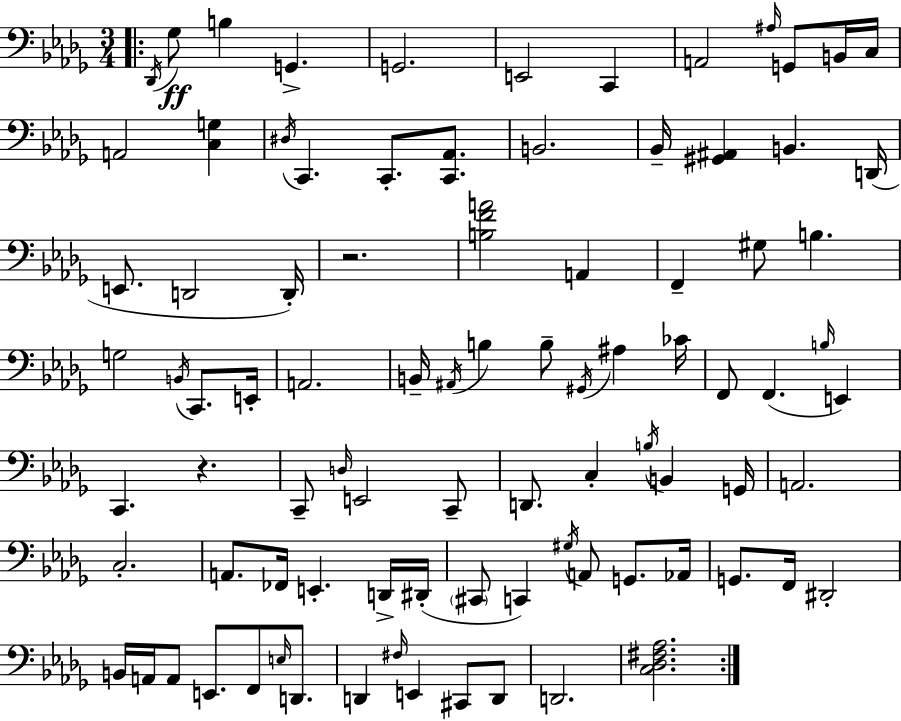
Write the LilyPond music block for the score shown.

{
  \clef bass
  \numericTimeSignature
  \time 3/4
  \key bes \minor
  \repeat volta 2 { \bar ".|:" \acciaccatura { des,16 }\ff ges8 b4 g,4.-> | g,2. | e,2 c,4 | a,2 \grace { ais16 } g,8 b,16 c16 | \break a,2 <c g>4 | \acciaccatura { dis16 } c,4. c,8.-. <c, aes,>8. | b,2. | bes,16-- <gis, ais,>4 b,4. d,16( | \break e,8. d,2 d,16-.) | r2. | <b f' a'>2 a,4 | f,4-- gis8 b4. | \break g2 \acciaccatura { b,16 } c,8. e,16-. | a,2. | b,16-- \acciaccatura { ais,16 } b4 b8-- \acciaccatura { gis,16 } ais4 ces'16 | f,8 f,4.( \grace { b16 } e,4) | \break c,4. r4. | c,8-- \grace { d16 } e,2 c,8-- | d,8. c4-. \acciaccatura { b16 } b,4 g,16 | a,2. | \break c2.-. | a,8. fes,16 e,4.-. d,16-> dis,16-.( | \parenthesize cis,8 c,4) \acciaccatura { gis16 } a,8 g,8. aes,16 | g,8. f,16 dis,2-. | \break b,16 a,16 a,8 e,8. f,8 \grace { e16 } d,8. | d,4 \grace { fis16 } e,4 cis,8 d,8 | d,2. | <c des fis aes>2. | \break }
}